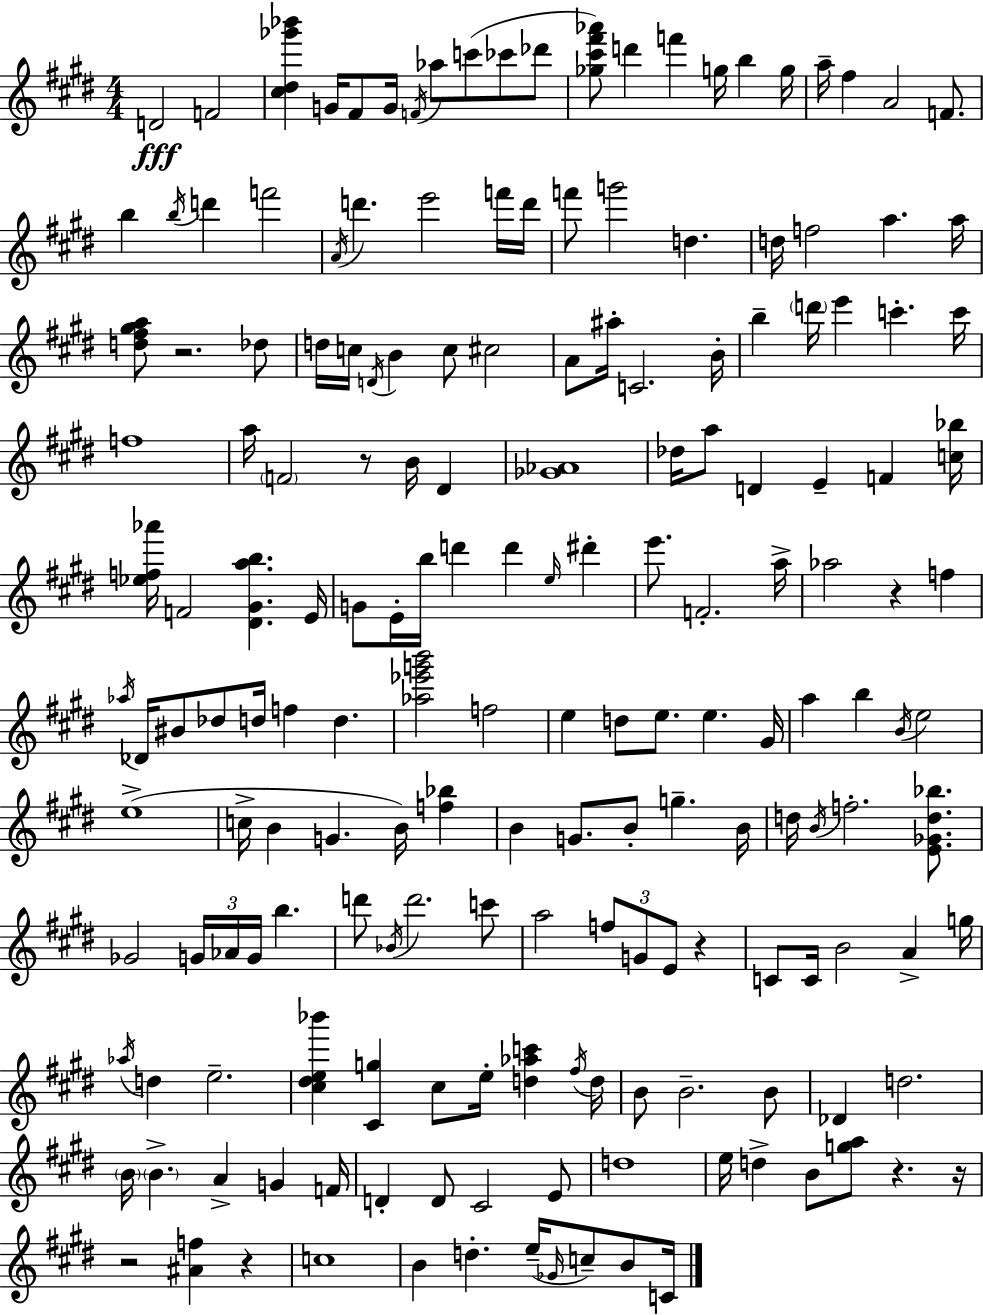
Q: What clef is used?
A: treble